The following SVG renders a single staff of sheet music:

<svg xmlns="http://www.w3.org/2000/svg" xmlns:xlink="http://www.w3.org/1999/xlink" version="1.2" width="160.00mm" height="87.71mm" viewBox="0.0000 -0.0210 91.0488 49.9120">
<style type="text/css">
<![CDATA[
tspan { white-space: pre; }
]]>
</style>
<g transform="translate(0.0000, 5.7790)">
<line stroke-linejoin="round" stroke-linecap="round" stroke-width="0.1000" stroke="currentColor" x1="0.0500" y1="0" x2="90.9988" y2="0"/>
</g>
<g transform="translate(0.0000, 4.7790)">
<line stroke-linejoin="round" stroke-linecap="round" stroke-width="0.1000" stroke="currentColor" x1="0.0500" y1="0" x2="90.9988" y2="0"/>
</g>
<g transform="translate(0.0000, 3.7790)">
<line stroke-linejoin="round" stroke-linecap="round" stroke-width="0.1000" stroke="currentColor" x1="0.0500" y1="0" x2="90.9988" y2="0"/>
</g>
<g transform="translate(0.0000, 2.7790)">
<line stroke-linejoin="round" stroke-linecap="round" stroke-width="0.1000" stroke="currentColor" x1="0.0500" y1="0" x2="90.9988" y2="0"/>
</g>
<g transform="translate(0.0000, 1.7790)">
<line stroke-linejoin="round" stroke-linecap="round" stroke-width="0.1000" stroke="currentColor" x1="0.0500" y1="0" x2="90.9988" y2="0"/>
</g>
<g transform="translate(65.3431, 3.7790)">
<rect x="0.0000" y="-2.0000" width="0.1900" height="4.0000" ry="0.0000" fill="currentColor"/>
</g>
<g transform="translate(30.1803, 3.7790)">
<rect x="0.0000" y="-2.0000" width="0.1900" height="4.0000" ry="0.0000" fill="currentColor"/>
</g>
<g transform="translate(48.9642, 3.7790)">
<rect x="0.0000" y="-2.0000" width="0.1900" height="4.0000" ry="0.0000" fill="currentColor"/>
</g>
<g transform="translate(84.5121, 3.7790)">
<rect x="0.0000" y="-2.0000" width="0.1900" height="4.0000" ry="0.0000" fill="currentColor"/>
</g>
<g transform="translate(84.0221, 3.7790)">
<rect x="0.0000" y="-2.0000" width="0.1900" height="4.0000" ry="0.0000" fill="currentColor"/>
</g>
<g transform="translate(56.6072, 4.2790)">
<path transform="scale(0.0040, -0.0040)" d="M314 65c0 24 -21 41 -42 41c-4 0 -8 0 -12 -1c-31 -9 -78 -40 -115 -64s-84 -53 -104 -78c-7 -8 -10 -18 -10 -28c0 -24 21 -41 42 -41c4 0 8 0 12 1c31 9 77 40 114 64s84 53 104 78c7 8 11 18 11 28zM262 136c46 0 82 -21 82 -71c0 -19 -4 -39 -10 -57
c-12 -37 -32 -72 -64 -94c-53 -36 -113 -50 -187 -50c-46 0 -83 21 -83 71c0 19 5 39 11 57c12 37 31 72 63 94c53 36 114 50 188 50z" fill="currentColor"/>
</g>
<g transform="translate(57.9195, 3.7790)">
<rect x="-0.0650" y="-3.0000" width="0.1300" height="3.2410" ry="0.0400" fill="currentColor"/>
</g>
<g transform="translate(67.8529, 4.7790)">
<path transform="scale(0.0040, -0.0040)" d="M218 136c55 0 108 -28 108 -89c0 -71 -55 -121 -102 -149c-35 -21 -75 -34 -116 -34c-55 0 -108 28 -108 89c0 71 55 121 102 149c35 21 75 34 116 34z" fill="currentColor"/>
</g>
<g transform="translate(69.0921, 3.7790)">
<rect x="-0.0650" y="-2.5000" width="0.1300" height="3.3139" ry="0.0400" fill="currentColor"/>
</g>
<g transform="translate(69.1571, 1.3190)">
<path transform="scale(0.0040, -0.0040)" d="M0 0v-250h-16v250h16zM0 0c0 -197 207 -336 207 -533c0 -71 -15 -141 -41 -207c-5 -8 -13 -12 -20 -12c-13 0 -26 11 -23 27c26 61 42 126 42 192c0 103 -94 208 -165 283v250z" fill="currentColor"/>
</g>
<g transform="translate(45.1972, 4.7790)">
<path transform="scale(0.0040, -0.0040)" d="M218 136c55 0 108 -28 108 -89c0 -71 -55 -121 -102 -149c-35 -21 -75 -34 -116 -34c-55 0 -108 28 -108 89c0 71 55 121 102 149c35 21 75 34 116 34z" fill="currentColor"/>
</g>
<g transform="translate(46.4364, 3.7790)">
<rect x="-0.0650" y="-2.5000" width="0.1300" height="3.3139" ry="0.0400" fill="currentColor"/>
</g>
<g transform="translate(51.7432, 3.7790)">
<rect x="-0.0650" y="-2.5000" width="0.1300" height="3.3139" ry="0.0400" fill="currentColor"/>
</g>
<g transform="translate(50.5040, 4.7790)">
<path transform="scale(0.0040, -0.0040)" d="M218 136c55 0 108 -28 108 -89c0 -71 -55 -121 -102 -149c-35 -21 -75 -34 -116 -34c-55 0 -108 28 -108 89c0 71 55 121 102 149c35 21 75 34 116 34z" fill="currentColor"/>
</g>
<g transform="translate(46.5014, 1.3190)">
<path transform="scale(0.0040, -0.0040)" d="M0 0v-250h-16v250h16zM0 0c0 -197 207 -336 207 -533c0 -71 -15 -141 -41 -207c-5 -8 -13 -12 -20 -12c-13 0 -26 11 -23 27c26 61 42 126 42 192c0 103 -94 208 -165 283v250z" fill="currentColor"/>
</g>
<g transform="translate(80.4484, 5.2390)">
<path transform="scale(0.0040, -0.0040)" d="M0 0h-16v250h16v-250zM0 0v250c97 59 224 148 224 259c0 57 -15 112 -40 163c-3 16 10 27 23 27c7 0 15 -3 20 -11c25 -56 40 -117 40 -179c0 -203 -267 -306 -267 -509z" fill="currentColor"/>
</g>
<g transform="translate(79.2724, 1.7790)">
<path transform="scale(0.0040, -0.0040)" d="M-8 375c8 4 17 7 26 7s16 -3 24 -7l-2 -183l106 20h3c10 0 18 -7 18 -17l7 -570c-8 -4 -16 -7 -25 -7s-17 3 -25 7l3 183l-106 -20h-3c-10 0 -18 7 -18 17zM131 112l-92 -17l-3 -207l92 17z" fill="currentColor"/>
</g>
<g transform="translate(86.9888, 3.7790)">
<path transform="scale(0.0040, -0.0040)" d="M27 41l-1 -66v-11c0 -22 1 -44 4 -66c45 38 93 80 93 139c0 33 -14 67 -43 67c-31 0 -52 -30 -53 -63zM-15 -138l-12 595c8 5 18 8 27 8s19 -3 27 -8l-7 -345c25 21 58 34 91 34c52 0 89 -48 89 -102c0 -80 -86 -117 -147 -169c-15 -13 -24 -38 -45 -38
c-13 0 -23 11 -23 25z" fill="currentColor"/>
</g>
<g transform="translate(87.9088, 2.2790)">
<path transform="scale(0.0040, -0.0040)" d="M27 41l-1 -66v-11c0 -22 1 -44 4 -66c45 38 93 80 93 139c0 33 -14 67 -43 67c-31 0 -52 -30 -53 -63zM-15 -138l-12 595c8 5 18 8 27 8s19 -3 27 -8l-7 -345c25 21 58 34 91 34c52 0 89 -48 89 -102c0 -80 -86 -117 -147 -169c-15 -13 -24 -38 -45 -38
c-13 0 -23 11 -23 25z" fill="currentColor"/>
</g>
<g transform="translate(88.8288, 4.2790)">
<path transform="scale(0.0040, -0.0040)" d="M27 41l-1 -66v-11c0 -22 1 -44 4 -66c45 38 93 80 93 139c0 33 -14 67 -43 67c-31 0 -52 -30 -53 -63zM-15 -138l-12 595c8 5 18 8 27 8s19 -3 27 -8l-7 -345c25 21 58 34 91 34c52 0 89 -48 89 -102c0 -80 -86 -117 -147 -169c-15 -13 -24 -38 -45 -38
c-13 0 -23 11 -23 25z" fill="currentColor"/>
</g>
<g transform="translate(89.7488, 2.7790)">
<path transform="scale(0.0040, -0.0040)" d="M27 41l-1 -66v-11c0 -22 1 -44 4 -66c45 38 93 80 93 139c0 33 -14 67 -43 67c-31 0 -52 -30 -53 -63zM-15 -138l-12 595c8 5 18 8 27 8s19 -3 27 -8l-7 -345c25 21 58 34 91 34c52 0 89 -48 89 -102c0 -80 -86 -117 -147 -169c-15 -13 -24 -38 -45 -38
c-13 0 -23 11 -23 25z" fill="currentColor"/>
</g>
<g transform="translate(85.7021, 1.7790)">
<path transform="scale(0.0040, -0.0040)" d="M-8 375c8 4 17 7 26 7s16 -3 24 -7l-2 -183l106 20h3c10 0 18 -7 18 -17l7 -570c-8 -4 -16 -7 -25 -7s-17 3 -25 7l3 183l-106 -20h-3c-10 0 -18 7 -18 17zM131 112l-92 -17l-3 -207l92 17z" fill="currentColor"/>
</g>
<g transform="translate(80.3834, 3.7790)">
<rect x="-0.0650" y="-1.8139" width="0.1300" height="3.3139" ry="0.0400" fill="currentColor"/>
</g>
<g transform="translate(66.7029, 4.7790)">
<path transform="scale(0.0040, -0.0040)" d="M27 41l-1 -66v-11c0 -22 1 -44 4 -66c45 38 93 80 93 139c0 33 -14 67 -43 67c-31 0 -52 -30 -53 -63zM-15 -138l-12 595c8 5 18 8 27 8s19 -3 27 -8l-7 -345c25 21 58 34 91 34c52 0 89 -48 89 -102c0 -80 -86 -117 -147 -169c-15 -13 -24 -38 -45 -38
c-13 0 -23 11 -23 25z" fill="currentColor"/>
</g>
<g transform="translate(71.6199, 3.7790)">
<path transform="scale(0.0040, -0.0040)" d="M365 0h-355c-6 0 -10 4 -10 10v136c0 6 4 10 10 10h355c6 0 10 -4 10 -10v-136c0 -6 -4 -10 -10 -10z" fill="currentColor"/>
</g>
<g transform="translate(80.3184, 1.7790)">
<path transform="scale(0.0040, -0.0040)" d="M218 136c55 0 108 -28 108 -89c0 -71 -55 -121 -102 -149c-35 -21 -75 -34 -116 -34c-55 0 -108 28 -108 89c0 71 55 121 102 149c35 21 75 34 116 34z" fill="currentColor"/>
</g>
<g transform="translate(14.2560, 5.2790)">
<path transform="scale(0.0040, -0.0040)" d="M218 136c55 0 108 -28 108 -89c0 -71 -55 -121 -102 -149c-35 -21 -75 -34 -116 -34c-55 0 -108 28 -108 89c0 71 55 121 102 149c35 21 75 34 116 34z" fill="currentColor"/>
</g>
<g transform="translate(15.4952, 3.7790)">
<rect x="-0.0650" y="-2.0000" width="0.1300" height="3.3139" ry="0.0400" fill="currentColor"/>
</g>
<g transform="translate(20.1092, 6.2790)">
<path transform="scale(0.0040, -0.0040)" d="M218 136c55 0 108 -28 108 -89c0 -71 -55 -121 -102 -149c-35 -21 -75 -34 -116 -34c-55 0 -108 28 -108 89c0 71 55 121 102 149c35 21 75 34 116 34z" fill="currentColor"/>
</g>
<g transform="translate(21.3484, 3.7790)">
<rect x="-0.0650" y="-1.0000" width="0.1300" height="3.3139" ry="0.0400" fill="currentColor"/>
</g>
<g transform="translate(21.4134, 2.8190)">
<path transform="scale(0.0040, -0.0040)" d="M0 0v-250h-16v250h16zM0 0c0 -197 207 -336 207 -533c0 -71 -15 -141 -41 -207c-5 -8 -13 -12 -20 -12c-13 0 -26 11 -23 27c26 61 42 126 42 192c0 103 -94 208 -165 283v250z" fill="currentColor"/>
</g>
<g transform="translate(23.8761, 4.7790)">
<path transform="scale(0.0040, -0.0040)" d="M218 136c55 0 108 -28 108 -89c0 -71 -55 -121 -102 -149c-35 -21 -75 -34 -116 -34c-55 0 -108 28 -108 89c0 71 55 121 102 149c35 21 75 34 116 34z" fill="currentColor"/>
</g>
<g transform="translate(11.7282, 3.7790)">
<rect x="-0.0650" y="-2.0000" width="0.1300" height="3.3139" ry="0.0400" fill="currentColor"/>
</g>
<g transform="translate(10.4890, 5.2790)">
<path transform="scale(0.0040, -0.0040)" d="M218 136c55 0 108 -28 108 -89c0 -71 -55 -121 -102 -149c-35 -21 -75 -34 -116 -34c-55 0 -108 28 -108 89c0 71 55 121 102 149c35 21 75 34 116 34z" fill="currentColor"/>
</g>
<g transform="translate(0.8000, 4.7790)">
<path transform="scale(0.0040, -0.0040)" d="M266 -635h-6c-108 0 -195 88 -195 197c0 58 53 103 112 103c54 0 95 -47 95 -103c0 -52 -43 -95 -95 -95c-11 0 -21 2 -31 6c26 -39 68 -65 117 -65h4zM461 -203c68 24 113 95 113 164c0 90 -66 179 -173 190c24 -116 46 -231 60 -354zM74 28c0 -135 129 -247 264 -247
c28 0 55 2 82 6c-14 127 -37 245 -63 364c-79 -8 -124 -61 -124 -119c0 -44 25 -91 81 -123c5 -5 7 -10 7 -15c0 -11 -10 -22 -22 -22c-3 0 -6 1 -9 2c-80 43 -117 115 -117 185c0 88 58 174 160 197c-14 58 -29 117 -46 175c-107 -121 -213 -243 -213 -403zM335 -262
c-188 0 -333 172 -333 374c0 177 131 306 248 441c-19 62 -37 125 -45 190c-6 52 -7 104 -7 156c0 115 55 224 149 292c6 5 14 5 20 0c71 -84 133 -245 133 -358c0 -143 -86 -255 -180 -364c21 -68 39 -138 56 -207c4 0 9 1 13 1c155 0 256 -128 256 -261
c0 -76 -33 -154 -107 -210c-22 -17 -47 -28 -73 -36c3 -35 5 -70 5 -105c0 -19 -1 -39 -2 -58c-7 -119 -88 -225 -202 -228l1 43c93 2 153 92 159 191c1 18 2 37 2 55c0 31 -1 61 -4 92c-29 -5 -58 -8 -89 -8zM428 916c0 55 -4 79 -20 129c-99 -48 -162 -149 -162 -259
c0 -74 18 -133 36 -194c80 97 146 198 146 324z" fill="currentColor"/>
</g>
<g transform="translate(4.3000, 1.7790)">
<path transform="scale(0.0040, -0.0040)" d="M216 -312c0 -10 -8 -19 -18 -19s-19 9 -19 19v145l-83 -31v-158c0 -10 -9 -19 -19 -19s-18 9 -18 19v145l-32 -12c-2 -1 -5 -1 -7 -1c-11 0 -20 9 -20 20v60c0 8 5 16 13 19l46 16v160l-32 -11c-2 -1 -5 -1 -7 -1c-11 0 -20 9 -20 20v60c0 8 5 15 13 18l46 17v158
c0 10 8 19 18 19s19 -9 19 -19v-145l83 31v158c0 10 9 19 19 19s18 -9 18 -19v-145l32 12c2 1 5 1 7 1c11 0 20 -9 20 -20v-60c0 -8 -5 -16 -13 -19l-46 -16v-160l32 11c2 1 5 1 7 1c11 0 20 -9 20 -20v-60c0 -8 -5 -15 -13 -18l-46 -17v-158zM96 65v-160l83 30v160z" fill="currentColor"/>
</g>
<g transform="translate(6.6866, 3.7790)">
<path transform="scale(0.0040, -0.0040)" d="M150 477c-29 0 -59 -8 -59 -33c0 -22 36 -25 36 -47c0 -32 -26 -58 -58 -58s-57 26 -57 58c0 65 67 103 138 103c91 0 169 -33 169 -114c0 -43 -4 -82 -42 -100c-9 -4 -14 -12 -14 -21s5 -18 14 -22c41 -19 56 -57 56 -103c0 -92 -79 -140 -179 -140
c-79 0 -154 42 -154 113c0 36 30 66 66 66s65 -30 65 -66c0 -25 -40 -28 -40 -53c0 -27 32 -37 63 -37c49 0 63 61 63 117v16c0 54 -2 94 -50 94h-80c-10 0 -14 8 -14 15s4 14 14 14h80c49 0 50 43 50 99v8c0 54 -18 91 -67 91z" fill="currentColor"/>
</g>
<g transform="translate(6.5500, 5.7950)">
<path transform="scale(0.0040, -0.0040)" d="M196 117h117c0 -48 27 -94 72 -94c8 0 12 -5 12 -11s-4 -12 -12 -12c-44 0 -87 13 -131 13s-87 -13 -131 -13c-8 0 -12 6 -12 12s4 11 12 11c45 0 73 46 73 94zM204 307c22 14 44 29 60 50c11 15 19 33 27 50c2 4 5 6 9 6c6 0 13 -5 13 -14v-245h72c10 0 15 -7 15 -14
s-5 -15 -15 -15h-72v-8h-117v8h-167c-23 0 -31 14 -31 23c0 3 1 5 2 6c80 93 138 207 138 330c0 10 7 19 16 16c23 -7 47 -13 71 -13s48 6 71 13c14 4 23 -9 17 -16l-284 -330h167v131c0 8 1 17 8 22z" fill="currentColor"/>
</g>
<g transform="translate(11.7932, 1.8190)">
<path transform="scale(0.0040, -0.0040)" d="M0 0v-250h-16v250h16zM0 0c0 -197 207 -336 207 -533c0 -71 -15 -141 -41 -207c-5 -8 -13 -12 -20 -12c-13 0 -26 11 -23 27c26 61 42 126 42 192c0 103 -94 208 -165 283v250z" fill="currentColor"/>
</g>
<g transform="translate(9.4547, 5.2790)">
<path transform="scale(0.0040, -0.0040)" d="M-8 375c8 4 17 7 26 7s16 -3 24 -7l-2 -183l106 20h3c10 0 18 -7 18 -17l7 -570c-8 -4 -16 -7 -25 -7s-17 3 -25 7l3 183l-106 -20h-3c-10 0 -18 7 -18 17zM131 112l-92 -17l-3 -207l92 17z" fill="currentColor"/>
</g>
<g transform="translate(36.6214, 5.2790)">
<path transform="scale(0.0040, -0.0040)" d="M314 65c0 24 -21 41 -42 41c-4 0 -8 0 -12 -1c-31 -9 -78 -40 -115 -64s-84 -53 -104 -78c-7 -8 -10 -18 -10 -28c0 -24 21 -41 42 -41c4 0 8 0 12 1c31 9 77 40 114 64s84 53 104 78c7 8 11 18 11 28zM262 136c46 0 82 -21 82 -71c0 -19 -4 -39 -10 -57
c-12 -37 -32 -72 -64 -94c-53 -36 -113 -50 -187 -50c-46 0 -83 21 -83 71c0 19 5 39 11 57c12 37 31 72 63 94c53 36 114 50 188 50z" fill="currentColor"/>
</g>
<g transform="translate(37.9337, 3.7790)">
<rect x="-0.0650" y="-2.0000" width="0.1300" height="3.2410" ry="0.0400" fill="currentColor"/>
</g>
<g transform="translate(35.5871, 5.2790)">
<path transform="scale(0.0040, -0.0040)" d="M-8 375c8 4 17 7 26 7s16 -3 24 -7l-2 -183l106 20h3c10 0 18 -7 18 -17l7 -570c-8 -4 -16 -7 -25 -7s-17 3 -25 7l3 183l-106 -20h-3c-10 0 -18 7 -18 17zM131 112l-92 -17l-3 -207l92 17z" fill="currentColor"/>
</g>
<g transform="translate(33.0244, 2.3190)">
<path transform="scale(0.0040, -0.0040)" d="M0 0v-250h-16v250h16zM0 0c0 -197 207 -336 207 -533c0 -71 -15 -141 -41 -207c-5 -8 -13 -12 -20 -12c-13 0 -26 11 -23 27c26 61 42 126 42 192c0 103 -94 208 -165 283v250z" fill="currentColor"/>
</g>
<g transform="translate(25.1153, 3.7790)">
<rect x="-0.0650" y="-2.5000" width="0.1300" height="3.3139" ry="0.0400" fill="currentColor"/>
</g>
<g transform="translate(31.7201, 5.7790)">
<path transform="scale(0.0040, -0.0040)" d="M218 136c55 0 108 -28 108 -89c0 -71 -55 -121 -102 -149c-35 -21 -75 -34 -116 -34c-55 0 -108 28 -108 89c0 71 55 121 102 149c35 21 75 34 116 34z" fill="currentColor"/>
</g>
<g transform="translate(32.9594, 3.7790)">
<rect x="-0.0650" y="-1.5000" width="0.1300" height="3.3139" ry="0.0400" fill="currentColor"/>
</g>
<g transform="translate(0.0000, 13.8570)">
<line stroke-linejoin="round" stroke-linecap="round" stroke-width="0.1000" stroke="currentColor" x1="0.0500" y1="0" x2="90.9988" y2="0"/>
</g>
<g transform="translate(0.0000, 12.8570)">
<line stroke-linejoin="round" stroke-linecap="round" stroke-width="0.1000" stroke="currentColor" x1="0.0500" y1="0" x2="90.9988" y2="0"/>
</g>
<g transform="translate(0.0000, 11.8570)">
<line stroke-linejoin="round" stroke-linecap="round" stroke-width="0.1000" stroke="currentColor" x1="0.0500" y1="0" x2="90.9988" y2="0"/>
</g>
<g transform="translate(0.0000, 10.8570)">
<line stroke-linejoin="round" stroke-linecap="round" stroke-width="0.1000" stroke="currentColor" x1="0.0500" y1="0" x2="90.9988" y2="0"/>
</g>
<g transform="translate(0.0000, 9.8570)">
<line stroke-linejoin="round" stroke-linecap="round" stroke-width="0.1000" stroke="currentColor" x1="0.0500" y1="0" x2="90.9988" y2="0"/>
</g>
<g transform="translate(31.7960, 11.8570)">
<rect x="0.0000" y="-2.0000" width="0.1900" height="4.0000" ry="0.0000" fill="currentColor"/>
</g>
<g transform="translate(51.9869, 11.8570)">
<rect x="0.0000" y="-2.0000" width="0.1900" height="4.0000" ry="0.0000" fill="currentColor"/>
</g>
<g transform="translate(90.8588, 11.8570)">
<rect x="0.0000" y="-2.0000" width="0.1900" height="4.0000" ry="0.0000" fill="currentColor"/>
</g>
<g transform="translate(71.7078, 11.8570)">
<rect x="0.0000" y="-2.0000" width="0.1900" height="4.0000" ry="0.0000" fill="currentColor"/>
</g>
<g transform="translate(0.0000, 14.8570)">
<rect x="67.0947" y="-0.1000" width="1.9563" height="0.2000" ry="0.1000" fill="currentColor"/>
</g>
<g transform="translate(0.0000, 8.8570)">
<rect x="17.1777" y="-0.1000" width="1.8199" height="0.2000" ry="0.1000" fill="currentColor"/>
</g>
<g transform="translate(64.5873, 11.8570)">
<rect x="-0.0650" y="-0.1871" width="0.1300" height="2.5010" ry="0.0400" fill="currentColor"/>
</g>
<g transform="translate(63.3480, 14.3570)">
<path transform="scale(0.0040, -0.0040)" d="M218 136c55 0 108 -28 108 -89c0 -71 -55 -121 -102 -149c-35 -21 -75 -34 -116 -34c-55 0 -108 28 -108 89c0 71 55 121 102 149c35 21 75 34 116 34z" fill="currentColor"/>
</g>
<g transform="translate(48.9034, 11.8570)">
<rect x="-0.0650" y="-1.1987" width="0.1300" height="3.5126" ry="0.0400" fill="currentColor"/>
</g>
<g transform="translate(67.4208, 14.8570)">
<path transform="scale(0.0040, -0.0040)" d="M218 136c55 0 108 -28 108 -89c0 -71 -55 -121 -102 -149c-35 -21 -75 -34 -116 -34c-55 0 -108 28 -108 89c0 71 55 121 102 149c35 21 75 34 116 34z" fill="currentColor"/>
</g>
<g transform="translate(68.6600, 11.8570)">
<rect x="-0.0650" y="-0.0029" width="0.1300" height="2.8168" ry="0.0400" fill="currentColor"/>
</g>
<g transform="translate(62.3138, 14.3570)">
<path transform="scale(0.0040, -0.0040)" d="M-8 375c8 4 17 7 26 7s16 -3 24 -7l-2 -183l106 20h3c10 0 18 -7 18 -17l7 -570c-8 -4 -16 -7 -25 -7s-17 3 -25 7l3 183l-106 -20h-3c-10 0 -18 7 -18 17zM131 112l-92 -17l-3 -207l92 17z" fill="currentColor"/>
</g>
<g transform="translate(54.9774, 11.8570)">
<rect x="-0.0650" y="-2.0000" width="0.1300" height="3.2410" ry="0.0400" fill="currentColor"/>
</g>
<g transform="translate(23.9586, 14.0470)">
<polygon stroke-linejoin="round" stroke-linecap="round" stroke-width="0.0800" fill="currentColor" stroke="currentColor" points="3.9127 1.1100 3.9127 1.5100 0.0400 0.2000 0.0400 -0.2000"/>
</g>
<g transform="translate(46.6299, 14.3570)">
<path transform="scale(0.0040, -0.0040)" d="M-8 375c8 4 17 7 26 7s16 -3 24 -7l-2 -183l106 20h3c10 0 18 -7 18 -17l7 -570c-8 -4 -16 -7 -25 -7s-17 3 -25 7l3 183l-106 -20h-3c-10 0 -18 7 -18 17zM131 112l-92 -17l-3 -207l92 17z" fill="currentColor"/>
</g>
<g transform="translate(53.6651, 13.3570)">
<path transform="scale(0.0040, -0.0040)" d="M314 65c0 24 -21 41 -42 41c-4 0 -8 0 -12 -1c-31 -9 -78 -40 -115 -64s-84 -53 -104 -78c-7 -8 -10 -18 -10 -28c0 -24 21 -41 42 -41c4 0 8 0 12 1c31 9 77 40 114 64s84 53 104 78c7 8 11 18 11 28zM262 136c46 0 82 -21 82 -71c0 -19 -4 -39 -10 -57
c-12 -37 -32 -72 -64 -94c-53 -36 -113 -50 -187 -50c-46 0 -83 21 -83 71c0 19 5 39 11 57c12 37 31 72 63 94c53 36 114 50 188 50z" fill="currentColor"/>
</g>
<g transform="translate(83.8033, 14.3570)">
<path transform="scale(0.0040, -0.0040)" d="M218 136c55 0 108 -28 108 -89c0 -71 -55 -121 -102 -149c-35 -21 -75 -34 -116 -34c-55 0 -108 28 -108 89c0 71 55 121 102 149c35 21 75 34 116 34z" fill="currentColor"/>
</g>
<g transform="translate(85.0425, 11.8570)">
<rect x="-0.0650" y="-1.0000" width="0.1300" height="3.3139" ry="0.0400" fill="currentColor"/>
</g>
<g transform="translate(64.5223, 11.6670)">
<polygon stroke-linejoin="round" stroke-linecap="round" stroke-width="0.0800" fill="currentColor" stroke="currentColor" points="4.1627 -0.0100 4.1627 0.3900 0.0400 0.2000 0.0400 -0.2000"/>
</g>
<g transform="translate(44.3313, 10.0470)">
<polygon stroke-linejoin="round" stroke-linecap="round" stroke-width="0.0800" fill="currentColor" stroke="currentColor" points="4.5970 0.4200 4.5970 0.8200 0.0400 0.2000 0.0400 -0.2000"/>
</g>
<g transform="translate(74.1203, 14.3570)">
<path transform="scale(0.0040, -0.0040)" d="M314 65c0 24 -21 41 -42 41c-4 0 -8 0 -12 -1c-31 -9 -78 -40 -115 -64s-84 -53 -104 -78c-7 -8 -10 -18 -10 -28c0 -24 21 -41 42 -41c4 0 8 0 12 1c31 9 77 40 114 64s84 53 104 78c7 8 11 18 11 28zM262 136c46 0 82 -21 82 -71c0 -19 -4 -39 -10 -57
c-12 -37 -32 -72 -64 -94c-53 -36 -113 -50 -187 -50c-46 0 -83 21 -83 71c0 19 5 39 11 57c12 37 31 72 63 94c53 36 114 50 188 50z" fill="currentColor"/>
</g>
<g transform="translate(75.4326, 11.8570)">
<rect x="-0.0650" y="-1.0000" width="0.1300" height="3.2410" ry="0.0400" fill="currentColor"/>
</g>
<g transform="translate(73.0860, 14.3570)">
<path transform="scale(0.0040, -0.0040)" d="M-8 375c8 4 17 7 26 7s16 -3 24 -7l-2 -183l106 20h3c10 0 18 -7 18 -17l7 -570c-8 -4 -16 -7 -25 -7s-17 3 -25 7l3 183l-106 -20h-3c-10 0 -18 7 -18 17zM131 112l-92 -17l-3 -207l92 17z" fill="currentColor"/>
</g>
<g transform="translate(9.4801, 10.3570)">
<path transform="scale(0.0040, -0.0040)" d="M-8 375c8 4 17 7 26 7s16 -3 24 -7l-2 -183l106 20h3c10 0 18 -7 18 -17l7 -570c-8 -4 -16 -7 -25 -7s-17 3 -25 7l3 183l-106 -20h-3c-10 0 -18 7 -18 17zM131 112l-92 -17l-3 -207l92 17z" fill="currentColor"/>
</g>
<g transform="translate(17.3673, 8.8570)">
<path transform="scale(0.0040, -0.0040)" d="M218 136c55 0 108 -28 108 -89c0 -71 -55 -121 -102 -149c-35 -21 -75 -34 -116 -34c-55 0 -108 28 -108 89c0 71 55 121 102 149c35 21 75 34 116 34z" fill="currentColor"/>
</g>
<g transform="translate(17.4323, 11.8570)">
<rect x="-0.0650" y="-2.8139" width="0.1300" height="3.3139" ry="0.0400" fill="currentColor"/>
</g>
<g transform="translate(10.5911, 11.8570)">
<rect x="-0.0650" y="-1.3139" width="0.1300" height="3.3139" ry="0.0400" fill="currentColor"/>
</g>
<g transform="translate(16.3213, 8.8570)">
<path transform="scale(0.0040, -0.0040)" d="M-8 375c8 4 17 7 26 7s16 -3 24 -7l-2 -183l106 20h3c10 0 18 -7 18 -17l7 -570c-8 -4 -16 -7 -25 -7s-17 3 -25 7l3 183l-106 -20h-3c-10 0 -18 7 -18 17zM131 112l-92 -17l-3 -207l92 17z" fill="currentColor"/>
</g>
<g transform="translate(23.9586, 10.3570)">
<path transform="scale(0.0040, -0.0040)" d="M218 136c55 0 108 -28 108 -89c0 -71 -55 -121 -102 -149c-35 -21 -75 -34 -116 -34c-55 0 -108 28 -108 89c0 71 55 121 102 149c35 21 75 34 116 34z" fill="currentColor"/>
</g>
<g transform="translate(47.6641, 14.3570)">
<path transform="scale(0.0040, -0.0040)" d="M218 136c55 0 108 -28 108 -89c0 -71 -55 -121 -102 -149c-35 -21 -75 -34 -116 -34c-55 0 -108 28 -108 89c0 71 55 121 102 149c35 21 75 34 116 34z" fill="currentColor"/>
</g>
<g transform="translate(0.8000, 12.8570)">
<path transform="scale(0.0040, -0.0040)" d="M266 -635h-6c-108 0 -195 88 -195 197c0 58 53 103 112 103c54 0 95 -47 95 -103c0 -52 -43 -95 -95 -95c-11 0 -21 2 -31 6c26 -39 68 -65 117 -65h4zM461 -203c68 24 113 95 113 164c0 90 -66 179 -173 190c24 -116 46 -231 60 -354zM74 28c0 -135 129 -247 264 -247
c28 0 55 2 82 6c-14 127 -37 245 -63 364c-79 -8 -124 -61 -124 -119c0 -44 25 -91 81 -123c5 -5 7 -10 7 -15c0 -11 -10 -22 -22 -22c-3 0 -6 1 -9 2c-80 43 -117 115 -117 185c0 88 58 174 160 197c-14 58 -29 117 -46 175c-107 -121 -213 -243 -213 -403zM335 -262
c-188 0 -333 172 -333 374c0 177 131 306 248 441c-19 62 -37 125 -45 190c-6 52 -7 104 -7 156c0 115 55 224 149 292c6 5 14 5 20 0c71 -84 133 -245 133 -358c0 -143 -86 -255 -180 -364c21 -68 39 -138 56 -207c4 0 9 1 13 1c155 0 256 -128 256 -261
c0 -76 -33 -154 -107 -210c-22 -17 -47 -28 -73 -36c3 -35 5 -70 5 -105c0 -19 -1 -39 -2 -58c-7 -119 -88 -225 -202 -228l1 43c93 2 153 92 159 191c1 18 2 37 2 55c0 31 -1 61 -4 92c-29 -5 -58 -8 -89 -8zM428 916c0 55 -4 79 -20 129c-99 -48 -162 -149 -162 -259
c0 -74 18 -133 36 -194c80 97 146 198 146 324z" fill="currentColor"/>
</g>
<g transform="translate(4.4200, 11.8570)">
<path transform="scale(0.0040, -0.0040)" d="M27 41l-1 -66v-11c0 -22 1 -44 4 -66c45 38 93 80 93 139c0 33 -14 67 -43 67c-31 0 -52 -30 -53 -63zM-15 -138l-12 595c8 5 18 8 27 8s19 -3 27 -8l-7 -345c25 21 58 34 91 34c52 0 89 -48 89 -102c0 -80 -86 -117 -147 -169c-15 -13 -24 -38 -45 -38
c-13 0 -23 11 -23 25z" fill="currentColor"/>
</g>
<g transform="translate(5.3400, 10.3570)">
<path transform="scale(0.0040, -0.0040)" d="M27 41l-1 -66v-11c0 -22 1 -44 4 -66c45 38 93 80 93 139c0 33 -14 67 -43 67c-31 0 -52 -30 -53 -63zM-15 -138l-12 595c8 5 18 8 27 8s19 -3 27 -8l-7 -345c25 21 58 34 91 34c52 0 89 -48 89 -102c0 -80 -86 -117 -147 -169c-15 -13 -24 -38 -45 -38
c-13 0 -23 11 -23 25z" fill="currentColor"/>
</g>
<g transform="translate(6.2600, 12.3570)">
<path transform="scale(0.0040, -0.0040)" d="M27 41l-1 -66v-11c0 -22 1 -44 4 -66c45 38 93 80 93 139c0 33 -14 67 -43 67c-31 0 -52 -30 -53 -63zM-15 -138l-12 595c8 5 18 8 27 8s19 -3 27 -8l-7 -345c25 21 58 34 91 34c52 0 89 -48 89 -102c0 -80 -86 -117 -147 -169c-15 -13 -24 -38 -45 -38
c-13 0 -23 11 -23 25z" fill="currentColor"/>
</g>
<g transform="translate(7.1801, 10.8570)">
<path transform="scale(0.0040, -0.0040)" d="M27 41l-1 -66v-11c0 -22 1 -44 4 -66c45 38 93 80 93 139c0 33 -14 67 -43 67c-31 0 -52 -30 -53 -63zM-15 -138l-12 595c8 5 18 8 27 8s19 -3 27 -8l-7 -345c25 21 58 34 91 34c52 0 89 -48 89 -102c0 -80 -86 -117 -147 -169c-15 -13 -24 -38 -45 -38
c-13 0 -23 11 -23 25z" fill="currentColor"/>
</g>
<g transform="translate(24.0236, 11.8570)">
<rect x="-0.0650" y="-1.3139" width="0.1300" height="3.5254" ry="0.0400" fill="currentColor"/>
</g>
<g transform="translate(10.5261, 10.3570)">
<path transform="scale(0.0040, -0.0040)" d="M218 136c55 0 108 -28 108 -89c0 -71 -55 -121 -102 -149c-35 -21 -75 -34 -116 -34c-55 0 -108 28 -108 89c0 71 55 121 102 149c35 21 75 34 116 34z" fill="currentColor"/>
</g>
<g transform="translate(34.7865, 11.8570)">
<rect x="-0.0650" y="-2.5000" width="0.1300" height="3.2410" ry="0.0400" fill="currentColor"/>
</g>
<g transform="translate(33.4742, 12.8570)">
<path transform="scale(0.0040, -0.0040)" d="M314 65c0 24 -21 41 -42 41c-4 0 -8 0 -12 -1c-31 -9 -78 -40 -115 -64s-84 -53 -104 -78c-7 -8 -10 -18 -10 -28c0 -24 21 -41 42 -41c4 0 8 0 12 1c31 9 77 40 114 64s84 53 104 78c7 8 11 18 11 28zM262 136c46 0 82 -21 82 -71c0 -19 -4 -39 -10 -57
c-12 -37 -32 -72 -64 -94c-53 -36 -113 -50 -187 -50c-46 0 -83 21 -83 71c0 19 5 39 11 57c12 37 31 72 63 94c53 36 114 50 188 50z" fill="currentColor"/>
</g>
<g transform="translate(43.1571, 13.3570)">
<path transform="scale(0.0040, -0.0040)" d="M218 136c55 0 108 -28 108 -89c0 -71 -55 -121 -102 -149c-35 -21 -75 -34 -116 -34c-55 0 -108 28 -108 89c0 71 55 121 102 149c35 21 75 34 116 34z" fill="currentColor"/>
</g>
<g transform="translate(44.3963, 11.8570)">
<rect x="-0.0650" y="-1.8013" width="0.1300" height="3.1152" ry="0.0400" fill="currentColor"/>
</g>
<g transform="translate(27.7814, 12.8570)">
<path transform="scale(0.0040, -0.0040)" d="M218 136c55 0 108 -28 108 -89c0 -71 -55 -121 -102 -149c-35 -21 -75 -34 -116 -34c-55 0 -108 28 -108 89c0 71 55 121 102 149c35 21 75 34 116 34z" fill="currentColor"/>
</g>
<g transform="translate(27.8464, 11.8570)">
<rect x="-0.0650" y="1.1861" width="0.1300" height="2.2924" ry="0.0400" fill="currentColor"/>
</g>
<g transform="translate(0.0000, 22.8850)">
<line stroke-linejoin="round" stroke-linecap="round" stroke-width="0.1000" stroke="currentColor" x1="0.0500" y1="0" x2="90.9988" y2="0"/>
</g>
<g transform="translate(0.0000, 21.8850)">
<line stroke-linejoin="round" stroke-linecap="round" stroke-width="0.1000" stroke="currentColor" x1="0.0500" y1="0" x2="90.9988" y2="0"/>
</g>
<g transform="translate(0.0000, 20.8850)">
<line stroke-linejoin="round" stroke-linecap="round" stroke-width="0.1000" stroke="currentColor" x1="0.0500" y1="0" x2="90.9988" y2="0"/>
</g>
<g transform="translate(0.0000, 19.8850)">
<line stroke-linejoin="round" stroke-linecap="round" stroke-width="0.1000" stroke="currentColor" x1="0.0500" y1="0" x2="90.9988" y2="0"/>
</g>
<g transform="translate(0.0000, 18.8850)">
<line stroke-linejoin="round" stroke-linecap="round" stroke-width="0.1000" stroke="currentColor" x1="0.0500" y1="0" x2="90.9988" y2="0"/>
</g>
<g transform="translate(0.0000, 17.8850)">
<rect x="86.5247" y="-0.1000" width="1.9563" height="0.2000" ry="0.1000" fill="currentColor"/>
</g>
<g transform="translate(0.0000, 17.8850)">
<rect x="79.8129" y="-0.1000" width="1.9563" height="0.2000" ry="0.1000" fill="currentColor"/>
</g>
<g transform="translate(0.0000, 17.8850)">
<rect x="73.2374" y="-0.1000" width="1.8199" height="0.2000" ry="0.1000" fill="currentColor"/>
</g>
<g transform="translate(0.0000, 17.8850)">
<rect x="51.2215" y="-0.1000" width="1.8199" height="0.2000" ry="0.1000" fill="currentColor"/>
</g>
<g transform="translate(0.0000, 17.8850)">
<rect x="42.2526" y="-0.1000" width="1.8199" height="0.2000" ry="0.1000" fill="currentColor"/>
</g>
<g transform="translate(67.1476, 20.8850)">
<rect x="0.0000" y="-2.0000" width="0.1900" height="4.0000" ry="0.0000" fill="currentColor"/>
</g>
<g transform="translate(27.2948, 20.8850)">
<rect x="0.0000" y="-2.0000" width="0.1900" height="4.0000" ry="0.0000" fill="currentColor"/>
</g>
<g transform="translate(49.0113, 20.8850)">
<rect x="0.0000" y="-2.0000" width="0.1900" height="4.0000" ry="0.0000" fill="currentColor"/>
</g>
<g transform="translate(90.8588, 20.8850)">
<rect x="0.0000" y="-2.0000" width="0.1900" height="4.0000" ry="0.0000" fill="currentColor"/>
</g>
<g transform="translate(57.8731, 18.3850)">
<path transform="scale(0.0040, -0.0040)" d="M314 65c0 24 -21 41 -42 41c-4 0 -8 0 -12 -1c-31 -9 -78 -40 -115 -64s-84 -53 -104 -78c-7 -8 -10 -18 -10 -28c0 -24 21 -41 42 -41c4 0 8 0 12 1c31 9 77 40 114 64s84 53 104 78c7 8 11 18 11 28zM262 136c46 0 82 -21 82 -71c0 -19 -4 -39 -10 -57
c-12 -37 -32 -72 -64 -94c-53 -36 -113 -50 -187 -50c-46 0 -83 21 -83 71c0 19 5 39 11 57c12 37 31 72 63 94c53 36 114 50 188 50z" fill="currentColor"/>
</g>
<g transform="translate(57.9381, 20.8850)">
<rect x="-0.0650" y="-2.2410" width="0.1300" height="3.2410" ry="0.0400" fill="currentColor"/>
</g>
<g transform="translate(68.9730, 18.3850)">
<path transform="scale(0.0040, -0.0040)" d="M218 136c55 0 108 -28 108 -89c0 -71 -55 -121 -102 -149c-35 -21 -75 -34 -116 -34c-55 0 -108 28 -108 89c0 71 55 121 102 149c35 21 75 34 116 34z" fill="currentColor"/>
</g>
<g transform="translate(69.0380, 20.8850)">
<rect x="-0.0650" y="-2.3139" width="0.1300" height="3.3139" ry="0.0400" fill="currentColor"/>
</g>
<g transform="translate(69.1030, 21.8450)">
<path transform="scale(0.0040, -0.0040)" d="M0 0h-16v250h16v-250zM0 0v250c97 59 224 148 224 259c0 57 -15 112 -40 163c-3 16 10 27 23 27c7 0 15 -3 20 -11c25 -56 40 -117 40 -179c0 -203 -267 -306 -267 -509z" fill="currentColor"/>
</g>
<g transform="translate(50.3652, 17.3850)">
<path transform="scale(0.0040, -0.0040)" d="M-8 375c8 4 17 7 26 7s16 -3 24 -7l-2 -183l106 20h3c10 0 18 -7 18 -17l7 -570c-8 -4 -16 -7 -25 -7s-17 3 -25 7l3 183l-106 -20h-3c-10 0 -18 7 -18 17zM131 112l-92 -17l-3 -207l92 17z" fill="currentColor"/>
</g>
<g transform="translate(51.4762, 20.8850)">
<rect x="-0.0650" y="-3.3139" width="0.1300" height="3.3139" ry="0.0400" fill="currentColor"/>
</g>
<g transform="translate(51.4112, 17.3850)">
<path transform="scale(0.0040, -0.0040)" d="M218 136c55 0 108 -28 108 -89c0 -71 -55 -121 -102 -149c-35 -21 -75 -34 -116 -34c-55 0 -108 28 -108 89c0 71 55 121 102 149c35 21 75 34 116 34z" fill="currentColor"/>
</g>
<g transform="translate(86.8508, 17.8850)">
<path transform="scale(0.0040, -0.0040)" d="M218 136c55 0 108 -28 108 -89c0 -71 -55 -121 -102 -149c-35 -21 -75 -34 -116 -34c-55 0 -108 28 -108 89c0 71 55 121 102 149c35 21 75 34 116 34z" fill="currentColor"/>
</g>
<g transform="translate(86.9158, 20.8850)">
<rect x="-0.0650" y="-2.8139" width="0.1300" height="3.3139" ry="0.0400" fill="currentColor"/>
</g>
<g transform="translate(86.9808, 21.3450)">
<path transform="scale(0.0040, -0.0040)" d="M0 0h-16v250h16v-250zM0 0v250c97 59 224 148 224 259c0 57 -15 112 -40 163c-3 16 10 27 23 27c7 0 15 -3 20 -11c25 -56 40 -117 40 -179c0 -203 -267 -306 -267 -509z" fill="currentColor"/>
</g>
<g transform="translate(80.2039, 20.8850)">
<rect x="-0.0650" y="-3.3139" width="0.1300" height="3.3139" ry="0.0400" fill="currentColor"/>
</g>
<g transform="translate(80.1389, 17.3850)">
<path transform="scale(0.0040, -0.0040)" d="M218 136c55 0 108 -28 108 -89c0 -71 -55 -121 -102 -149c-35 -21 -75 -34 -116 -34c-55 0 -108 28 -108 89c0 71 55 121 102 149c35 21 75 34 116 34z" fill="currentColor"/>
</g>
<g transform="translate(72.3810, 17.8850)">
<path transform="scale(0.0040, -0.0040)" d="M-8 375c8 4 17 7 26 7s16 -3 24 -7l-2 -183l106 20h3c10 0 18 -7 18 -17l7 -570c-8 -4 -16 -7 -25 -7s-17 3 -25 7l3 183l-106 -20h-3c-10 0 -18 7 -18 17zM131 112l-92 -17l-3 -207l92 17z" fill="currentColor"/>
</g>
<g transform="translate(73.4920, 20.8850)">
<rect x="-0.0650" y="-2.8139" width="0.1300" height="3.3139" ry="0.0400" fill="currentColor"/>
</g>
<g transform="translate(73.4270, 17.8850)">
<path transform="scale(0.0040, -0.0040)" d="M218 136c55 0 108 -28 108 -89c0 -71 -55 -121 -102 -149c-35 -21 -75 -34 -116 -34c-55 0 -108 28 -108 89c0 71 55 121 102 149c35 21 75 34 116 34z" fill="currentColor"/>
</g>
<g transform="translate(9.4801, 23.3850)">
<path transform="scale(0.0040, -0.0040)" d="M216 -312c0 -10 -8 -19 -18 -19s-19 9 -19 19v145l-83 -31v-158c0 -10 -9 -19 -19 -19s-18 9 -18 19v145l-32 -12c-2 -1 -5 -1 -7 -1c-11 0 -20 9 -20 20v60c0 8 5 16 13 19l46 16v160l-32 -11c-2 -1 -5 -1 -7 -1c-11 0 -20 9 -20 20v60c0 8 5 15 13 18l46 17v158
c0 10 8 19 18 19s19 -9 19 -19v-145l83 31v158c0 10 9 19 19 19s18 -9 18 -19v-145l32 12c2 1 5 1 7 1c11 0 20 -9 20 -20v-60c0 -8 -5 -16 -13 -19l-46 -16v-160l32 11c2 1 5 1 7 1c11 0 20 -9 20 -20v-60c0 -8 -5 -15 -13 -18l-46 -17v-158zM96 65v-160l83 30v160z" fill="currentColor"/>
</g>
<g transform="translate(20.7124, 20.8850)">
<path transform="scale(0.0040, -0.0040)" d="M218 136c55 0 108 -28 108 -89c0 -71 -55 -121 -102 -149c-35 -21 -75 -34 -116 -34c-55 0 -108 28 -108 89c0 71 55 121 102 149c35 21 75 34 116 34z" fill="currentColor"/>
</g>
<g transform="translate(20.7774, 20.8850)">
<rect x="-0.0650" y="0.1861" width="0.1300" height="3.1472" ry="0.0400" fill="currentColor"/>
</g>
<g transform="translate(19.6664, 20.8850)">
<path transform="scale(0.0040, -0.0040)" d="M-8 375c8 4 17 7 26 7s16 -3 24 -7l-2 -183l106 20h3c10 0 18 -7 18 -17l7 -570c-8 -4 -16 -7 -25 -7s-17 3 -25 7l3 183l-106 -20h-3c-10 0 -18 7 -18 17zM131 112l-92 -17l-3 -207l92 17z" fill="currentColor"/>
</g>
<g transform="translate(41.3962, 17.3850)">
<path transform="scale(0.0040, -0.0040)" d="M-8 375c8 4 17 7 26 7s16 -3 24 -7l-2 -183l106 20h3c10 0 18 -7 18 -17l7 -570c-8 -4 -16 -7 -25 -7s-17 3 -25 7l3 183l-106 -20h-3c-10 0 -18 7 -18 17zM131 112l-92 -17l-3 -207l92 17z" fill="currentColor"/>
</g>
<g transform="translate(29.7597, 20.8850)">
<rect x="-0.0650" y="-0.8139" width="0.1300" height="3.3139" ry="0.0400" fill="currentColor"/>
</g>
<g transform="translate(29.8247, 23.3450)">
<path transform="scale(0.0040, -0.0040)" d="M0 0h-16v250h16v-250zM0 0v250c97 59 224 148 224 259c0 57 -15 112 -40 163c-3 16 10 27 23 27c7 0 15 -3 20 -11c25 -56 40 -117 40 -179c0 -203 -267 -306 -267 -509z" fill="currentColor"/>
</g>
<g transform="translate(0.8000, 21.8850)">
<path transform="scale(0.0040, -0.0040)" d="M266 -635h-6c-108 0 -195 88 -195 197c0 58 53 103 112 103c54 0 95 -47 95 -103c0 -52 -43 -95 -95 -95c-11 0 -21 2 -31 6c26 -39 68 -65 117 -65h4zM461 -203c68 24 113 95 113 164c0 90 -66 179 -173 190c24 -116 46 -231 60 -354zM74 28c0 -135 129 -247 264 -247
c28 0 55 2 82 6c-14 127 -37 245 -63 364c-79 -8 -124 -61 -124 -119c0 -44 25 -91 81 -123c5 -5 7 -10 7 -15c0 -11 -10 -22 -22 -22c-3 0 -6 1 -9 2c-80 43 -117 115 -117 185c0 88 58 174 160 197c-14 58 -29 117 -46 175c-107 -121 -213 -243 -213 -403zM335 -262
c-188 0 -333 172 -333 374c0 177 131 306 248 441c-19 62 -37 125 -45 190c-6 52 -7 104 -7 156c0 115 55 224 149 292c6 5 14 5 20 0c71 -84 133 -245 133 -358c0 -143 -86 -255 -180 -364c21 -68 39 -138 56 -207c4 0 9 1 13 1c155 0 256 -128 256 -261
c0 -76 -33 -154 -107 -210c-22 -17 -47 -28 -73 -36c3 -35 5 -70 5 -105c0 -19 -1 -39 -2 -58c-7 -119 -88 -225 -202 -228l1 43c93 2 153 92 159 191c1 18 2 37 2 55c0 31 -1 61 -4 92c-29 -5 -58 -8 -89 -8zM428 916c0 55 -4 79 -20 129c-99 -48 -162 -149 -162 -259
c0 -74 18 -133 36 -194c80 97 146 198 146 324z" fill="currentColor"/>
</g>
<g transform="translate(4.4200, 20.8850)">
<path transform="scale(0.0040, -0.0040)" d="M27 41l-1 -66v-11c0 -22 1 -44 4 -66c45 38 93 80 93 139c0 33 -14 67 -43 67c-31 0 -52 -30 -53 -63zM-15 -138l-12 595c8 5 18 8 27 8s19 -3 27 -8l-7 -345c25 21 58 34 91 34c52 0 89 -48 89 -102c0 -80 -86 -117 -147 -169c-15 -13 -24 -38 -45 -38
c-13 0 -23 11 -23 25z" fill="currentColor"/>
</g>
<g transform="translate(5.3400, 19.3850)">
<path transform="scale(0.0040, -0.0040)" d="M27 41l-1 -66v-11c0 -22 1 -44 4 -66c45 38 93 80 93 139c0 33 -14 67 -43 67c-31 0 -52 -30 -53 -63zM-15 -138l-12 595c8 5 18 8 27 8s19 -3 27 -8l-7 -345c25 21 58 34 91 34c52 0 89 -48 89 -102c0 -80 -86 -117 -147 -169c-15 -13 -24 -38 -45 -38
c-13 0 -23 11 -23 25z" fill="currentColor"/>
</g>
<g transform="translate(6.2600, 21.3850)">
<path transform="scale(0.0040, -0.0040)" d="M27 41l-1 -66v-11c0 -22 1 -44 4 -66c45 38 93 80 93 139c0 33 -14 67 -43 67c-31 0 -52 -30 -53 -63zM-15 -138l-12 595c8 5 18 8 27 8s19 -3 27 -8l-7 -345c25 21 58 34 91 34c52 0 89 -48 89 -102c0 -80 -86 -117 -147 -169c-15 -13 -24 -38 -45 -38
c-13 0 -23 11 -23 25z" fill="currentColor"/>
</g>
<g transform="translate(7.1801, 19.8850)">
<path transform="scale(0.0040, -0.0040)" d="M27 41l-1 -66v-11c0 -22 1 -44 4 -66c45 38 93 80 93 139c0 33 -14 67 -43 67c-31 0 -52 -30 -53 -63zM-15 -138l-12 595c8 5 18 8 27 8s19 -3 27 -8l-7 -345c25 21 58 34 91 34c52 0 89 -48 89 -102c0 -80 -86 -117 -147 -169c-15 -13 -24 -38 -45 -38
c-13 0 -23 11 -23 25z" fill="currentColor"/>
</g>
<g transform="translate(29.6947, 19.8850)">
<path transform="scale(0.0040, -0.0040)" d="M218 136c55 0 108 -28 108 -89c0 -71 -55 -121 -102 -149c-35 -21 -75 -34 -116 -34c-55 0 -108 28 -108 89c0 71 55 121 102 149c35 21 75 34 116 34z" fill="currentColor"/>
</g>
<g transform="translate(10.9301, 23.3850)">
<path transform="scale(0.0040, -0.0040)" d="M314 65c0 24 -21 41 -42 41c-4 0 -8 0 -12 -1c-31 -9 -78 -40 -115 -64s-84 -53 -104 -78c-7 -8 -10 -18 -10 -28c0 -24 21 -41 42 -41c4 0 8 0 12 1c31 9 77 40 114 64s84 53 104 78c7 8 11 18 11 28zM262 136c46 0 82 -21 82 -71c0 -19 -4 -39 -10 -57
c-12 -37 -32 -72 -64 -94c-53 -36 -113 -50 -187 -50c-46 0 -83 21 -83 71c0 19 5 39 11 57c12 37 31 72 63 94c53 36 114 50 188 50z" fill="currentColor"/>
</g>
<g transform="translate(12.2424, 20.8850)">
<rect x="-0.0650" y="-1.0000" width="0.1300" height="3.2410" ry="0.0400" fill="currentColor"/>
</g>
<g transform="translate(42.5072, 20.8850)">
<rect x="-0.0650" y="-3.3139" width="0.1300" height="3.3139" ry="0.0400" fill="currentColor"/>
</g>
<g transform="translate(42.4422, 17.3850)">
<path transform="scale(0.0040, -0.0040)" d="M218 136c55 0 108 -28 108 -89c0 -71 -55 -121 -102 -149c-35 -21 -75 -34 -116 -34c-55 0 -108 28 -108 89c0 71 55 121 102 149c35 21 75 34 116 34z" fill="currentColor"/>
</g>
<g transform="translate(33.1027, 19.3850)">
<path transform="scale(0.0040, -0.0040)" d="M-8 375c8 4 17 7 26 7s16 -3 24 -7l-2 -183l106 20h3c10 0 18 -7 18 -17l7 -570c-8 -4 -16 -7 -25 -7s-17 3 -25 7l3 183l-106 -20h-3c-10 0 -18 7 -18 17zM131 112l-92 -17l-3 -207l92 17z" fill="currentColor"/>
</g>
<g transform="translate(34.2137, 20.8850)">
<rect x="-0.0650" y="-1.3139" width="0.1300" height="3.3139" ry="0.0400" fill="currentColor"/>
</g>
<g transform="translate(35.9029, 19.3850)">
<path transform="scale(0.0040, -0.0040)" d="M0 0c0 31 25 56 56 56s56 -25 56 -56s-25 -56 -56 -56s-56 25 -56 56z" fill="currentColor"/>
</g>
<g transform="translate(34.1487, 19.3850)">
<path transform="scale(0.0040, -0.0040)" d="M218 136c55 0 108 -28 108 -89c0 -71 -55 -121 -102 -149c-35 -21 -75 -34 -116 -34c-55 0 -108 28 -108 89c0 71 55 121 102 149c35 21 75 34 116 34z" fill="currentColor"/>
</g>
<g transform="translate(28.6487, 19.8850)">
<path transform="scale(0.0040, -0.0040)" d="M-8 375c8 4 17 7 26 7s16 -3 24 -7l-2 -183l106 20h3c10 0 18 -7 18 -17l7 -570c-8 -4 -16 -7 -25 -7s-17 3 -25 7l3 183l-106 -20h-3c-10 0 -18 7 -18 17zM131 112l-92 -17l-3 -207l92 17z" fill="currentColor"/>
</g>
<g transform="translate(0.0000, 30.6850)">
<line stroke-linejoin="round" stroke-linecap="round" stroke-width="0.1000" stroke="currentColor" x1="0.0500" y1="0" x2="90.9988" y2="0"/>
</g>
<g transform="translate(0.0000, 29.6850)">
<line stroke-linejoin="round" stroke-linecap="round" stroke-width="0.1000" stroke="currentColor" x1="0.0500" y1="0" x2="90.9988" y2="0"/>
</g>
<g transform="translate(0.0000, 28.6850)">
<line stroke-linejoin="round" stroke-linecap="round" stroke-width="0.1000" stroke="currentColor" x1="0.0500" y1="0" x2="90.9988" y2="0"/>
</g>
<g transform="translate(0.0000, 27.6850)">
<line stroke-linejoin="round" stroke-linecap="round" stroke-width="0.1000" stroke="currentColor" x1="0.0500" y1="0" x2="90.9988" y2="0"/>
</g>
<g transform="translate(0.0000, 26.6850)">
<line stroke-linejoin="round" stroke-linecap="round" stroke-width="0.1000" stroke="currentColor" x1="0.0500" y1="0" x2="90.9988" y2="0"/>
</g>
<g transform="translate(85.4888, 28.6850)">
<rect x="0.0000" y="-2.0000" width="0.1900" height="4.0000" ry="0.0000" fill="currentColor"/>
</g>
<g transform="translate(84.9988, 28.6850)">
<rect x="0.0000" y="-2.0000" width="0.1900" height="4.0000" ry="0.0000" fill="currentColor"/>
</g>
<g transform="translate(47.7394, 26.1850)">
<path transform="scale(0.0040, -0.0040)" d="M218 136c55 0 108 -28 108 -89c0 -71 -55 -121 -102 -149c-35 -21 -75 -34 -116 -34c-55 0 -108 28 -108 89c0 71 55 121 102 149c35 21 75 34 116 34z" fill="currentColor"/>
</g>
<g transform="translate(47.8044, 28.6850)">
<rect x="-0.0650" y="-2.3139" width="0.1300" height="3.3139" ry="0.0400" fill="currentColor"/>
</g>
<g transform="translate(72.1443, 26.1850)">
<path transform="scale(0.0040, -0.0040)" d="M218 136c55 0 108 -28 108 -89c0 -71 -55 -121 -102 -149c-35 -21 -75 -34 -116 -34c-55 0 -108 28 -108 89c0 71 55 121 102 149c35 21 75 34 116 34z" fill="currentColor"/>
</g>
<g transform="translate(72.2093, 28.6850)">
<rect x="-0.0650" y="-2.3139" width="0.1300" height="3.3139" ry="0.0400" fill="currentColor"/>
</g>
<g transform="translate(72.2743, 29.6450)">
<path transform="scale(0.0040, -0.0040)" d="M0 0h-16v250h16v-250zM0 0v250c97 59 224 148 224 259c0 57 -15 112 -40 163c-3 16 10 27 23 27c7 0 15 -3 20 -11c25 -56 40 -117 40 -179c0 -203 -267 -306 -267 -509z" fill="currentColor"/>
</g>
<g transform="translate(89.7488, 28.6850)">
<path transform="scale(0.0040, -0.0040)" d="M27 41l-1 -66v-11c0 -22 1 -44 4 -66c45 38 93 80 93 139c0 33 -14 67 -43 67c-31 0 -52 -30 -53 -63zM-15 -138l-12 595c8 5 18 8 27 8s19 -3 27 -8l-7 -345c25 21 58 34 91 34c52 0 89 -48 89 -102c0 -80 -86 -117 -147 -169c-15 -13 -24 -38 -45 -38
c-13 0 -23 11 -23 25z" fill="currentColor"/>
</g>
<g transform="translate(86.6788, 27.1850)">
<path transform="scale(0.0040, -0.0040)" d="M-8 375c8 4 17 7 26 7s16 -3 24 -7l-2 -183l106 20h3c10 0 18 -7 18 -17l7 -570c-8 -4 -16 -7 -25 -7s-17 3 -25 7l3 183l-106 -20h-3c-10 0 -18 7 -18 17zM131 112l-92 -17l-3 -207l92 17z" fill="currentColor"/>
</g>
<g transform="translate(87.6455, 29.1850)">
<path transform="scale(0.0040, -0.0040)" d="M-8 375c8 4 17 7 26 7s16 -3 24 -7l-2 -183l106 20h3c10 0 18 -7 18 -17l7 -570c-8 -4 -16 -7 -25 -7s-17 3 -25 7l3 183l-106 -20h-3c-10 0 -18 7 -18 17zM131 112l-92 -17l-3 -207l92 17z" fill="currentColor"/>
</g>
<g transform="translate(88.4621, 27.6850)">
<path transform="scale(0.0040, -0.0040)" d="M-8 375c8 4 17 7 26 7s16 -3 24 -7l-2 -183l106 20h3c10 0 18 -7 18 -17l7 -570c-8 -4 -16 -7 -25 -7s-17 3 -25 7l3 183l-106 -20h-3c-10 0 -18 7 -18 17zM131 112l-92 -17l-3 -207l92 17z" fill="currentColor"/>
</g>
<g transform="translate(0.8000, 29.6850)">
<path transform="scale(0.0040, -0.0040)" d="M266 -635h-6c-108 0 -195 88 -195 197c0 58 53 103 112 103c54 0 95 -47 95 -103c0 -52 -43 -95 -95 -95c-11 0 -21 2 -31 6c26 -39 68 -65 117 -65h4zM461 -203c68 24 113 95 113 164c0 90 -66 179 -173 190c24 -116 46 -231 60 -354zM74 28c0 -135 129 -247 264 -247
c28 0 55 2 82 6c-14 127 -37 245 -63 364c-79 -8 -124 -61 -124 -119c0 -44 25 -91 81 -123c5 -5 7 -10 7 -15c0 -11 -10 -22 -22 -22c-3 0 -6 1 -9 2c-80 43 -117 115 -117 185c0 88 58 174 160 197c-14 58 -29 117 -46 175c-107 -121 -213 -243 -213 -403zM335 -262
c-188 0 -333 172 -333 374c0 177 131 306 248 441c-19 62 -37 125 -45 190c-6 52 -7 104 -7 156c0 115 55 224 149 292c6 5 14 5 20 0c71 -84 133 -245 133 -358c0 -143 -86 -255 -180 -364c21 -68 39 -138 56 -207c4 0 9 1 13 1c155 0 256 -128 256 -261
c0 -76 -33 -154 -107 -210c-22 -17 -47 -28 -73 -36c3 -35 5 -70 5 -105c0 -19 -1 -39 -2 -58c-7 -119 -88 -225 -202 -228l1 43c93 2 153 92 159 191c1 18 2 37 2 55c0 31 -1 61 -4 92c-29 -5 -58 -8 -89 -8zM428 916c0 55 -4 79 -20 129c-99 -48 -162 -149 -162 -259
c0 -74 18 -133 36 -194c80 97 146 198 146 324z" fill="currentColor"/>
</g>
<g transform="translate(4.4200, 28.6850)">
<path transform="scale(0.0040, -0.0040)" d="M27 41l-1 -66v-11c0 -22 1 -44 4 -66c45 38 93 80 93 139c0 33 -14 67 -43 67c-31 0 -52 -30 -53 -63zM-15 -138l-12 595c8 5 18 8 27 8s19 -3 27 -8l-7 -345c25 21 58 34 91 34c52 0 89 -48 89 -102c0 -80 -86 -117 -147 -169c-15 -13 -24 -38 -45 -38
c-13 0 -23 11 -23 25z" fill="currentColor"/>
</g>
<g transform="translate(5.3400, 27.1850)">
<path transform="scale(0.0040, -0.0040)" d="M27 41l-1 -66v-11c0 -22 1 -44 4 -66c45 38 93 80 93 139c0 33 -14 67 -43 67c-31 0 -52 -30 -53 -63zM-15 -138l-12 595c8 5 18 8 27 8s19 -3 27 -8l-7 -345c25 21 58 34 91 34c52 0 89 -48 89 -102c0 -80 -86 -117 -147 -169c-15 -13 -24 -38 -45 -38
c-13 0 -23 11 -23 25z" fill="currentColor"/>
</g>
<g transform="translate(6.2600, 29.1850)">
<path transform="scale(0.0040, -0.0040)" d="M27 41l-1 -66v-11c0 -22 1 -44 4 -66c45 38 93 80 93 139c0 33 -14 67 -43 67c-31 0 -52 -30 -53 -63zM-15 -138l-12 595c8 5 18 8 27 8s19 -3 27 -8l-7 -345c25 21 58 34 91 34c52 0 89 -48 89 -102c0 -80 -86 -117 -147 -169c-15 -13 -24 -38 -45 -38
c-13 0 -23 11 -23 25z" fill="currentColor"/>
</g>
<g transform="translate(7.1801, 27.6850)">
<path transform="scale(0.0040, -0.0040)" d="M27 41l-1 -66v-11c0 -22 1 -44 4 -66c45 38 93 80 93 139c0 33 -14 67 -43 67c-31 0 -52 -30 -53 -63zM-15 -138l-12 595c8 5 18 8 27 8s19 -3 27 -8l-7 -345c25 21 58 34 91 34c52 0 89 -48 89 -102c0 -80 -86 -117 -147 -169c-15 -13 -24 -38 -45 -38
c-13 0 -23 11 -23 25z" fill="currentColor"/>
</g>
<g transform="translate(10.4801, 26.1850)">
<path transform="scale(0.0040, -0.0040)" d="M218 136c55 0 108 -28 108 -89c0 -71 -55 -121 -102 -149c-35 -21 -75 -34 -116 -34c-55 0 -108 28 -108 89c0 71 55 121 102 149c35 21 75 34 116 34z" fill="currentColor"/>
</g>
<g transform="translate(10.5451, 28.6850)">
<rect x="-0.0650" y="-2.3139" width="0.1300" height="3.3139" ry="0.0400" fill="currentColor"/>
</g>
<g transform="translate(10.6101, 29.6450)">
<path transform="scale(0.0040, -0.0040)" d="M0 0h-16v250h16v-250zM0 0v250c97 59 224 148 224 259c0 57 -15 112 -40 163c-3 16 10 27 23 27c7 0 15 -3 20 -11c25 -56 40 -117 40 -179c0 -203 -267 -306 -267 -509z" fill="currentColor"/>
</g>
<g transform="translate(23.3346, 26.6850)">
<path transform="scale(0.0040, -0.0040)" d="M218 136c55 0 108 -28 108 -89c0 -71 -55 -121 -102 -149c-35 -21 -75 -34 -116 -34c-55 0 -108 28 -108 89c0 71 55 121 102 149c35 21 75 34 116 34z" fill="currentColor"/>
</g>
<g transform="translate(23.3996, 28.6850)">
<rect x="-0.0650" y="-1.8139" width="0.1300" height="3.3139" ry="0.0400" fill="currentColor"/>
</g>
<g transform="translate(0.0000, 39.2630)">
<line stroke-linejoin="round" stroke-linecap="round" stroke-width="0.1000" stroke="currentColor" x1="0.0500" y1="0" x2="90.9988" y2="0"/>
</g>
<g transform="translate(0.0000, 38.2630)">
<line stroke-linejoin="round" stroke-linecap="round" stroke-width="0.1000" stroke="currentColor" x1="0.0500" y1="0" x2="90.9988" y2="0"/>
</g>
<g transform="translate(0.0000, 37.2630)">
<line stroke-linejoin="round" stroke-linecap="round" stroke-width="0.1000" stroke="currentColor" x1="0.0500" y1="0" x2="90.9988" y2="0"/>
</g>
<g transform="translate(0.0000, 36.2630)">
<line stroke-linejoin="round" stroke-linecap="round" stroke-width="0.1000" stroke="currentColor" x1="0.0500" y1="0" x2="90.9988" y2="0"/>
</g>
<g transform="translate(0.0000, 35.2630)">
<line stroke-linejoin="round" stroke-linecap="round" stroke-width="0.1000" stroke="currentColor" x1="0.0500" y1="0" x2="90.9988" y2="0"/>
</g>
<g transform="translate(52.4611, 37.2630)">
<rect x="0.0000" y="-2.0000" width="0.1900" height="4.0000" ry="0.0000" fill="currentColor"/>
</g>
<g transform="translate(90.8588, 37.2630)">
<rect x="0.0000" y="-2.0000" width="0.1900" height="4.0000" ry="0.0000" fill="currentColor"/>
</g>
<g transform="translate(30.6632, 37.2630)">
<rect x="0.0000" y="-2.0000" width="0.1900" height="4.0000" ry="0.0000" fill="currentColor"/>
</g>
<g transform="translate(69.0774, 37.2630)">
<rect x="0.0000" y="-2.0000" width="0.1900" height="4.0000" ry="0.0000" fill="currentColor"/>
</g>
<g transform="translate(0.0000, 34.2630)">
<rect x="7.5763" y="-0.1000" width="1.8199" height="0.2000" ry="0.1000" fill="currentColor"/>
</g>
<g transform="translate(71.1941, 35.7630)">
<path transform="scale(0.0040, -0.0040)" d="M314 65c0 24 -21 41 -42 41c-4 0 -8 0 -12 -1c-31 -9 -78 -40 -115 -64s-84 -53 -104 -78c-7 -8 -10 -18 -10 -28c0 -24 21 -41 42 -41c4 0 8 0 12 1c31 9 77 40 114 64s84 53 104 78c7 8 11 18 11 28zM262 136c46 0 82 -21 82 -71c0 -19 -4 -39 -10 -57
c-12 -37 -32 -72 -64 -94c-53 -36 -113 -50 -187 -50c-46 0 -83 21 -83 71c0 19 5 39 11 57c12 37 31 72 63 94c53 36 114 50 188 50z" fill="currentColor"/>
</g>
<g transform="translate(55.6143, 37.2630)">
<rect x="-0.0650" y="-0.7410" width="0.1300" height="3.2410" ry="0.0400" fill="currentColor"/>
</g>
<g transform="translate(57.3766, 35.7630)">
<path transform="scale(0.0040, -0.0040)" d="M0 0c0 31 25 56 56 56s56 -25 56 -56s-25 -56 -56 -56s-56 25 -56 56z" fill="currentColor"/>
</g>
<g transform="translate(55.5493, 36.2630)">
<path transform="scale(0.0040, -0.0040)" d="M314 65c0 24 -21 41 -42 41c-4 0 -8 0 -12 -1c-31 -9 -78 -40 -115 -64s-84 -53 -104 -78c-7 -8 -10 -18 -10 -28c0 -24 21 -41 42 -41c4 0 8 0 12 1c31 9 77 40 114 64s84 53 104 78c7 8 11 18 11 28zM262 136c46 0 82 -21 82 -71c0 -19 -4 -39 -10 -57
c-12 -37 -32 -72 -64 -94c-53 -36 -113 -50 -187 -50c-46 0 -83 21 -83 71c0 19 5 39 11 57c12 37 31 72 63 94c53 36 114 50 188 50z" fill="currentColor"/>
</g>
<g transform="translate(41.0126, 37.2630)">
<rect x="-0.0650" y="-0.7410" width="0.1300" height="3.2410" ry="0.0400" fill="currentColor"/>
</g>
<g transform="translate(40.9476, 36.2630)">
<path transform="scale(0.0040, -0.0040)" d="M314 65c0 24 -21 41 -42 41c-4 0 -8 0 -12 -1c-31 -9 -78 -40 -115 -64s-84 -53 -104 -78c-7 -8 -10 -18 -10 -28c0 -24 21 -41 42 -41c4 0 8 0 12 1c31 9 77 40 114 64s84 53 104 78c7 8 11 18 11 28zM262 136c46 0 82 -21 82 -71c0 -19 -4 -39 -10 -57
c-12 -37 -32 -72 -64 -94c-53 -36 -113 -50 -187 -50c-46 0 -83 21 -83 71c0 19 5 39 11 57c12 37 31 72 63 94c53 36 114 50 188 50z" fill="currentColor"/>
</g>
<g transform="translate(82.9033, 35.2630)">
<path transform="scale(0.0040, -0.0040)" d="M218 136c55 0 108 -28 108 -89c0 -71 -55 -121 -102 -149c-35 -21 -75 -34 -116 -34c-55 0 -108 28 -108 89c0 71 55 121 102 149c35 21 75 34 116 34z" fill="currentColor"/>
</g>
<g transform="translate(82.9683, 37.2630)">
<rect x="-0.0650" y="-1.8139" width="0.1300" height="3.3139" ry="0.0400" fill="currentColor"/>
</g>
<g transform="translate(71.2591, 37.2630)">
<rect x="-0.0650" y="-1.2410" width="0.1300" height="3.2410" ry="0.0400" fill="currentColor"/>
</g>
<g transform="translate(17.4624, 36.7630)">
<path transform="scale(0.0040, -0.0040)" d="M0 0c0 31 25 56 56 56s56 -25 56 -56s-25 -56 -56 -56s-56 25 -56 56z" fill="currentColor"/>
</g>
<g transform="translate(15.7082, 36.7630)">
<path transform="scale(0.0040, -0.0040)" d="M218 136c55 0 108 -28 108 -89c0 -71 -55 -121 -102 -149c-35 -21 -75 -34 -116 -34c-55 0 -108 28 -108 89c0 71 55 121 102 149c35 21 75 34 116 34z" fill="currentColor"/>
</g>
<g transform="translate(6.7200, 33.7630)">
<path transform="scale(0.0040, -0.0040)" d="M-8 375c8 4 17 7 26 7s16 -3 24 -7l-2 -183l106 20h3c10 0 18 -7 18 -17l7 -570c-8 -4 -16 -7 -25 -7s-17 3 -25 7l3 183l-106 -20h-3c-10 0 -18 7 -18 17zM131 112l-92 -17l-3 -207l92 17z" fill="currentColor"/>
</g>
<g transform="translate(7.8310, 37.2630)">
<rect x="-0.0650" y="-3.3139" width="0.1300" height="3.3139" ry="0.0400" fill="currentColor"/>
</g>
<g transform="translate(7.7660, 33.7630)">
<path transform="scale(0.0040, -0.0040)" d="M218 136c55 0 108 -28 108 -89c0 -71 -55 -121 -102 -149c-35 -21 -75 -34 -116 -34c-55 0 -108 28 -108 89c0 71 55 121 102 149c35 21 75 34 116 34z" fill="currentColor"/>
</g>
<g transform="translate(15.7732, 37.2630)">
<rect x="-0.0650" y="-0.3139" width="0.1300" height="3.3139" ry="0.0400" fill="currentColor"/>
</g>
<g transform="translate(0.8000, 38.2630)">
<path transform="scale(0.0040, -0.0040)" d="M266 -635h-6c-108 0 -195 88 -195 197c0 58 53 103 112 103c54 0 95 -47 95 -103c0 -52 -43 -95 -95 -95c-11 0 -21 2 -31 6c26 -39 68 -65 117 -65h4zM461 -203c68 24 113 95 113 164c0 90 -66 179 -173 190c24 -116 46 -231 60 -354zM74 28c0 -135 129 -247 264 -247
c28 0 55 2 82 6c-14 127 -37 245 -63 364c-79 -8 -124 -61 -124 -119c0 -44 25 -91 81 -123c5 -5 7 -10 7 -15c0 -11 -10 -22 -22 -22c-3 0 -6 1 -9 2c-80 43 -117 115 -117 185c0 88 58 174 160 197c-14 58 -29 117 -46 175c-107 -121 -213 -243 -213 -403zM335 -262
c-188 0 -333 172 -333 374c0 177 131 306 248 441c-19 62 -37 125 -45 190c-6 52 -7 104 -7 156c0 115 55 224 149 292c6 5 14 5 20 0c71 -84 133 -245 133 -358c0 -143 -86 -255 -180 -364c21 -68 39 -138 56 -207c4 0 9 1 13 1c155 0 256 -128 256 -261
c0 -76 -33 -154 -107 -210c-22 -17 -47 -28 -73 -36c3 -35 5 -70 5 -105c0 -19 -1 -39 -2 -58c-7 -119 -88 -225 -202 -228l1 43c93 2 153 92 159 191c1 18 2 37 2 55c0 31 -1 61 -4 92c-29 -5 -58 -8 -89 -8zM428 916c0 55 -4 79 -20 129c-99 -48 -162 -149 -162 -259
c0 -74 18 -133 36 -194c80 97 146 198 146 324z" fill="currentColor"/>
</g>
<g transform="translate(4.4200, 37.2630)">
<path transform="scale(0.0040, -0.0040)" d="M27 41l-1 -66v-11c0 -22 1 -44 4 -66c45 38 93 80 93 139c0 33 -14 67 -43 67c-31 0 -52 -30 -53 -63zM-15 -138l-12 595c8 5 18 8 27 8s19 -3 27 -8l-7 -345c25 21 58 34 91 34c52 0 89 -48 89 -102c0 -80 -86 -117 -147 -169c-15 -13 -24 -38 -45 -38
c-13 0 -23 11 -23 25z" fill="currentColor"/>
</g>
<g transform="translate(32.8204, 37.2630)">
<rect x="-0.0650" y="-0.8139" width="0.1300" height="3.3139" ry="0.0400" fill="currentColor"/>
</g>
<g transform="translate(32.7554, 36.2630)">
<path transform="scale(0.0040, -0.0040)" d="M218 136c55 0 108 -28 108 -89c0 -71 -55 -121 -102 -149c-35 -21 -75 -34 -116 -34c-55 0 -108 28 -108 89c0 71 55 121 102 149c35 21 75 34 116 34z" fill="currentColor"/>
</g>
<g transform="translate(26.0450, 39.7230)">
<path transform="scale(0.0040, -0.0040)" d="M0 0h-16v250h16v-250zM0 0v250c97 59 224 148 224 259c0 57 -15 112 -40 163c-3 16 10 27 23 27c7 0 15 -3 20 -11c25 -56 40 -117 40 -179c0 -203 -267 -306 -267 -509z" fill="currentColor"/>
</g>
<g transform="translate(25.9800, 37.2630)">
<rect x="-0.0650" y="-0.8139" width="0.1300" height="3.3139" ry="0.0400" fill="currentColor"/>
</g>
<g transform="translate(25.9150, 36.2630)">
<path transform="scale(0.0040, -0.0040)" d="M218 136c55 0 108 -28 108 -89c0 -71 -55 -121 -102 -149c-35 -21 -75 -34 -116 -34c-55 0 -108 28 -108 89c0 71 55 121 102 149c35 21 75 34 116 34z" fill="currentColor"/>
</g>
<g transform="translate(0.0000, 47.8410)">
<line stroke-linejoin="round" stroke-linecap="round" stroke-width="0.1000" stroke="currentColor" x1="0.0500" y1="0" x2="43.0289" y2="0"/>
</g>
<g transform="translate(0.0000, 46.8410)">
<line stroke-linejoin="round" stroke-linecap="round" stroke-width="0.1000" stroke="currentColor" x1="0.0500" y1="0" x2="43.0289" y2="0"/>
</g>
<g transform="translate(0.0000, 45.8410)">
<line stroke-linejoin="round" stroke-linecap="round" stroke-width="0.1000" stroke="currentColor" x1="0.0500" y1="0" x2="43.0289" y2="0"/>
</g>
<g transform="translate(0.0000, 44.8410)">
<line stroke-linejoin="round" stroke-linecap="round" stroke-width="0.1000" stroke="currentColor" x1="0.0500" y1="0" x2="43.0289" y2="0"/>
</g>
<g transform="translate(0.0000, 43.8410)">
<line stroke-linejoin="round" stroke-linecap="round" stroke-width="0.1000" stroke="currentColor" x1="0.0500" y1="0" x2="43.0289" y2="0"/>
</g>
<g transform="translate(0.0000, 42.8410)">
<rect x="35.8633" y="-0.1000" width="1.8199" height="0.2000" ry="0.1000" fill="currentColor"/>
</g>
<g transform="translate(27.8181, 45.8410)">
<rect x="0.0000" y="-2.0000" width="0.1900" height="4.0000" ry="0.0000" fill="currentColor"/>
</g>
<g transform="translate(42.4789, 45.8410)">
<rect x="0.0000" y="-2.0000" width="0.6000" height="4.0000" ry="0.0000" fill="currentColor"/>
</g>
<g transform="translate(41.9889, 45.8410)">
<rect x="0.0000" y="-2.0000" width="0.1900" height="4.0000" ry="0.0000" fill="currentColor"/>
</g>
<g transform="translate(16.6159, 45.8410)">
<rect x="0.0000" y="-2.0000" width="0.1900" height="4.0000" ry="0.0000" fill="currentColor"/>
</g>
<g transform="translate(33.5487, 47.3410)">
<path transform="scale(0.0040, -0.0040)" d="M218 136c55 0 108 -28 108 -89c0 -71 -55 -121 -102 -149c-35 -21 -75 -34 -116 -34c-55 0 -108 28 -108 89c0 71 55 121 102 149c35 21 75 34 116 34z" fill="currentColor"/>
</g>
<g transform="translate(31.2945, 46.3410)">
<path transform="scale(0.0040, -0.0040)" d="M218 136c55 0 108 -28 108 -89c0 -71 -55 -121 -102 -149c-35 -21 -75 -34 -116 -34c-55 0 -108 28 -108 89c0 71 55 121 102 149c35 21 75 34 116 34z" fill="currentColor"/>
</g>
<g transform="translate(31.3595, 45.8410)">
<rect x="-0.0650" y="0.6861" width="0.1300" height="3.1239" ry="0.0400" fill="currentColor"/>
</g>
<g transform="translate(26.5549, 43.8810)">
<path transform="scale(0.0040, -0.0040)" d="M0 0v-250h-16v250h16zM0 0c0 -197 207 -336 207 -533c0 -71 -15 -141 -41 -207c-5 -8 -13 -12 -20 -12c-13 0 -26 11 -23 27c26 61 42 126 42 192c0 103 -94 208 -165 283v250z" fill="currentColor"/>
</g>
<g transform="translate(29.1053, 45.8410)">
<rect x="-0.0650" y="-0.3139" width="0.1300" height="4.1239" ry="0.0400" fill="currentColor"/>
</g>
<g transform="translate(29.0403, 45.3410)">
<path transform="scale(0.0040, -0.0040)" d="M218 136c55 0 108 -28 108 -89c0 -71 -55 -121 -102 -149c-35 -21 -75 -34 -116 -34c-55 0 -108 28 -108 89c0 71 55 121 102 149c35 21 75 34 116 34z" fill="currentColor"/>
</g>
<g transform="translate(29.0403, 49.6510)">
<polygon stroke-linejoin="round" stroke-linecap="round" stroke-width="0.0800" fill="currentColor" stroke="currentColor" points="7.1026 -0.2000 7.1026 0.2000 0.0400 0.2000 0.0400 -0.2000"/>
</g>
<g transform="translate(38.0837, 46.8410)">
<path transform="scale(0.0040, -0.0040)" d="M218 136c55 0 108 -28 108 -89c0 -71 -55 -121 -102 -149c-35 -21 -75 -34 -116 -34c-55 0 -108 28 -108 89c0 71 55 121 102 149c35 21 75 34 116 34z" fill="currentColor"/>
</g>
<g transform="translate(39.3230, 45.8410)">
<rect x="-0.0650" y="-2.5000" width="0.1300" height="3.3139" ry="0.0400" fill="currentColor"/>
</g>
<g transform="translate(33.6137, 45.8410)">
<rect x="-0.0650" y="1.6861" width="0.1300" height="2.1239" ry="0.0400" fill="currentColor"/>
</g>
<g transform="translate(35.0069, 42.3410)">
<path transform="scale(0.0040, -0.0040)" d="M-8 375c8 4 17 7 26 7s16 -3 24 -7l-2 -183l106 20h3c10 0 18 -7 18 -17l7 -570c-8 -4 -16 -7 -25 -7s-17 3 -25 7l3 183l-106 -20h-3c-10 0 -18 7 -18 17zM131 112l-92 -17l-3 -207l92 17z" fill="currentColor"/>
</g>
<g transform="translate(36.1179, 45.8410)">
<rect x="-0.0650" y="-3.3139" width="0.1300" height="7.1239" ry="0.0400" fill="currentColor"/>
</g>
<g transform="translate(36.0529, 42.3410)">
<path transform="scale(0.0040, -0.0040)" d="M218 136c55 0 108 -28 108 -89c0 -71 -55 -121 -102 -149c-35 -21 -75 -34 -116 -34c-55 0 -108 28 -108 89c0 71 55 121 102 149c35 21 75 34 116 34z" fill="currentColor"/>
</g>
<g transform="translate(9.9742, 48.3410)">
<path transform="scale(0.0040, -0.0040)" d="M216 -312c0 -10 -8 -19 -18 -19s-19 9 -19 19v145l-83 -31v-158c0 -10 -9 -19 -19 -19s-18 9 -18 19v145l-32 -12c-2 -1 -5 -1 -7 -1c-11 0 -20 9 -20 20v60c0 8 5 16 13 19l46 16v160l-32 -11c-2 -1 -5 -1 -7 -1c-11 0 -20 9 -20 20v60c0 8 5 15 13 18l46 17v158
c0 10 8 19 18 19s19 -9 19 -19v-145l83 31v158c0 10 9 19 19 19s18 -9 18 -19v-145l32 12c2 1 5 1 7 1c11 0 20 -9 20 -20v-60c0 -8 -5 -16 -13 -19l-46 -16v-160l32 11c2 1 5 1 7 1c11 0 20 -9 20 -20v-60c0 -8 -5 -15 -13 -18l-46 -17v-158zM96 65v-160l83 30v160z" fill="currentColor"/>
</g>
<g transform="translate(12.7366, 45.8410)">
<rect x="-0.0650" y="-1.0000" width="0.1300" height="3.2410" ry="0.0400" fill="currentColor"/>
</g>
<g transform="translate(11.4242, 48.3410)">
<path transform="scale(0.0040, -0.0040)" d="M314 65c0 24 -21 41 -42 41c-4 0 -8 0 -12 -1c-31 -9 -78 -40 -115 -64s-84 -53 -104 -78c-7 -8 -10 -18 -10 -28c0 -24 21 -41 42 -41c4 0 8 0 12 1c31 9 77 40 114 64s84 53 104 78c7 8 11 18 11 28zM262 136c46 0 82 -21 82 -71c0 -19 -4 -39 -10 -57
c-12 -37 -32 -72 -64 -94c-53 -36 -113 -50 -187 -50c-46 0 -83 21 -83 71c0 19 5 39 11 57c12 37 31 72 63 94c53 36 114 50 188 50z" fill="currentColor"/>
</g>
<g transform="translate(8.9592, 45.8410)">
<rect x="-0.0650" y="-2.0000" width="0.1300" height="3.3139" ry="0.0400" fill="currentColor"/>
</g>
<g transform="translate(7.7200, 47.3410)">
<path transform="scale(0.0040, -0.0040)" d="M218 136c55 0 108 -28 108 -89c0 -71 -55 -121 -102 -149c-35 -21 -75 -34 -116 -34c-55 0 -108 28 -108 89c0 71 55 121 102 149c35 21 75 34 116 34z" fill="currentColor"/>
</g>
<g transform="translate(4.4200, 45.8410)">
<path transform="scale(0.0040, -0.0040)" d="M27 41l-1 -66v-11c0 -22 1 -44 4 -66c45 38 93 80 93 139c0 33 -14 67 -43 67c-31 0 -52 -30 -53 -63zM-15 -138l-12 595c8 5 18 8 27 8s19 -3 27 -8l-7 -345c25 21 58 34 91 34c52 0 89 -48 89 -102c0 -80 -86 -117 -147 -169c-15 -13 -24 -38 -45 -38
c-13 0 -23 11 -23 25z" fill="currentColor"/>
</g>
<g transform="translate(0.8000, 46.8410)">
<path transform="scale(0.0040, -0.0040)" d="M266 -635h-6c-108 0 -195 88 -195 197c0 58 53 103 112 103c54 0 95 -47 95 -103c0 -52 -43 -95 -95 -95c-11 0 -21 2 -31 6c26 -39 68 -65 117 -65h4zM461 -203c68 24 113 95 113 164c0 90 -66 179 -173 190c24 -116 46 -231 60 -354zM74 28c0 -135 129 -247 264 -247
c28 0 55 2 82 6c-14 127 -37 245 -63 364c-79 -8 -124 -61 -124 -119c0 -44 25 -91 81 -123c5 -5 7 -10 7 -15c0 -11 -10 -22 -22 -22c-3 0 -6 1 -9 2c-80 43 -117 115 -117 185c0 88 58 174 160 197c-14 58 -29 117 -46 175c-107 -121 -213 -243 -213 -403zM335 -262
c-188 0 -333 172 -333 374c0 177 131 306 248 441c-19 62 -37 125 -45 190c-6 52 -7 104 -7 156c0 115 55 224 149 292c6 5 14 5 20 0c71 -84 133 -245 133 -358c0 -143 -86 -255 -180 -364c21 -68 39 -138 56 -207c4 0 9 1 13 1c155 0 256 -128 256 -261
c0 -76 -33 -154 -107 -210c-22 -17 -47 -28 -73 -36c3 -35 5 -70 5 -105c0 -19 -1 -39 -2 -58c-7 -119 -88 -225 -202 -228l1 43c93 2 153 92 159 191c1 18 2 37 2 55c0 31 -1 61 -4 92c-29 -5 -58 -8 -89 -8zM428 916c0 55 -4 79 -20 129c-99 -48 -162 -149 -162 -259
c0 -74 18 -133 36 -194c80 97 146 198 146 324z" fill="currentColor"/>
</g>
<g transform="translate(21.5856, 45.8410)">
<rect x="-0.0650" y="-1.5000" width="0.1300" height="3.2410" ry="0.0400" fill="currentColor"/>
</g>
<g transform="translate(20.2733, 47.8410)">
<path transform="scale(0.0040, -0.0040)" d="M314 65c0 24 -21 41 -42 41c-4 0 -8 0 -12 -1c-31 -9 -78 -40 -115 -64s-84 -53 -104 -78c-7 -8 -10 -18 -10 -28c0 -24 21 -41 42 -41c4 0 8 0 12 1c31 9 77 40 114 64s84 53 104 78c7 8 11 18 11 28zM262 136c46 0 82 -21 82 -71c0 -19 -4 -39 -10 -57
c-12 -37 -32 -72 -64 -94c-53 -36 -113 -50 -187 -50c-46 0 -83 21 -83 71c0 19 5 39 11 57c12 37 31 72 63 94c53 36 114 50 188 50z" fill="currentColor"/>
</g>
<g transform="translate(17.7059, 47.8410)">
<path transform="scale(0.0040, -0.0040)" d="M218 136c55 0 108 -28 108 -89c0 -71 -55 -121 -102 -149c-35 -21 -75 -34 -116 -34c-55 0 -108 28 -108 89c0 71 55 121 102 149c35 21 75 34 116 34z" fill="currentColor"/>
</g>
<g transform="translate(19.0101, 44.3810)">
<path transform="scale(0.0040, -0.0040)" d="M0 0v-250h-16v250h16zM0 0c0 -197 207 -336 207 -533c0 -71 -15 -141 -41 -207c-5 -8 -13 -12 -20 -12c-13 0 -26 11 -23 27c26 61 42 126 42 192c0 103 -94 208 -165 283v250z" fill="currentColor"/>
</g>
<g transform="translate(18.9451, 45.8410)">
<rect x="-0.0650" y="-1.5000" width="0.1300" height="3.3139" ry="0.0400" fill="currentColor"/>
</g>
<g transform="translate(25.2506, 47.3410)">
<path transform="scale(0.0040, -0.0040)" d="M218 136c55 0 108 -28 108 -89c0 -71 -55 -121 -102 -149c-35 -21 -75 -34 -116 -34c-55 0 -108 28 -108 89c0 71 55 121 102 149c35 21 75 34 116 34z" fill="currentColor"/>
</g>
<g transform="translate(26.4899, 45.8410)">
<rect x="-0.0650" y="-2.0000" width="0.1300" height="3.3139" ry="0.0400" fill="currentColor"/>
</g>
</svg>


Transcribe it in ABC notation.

X:1
T:
M:3/4
L:1/8
K:G
=F =F2 D G2 | E =F4 G | G2 A4 | _G z4 =f ||
K:Ab
=e2 =a2 =e G | G4 F =D | F4 =D C | =D4 =D2 |
^D4 =B2 | =d =e3 =b2 | =b2 g4 | g =a2 b2 =a |
g f2 g2 g ||
K:Dm
=b2 c3 d | d2 d4 | d6 | e4 f2 |
F2 ^D4 | E E4 F | c A F =b G2 |]